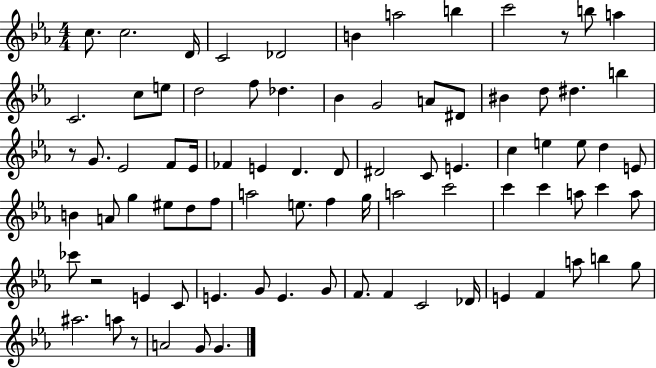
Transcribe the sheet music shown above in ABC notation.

X:1
T:
M:4/4
L:1/8
K:Eb
c3/2 c6 D/2 | C4 _D4 | =B2 =a4 =b2 | c'4 z =b =a2 |
C6 c =e | d4 f _d3 | B2 G4 =A ^D | ^B2 d ^d3 =b2 |
z G3/2 E4 F E/2 | _F2 =E2 D3 D | ^D4 C =E3 | c2 =e2 =e d2 =E |
=B2 =A g2 ^e d f | =a4 =e3/2 f2 g/2 | =a4 c'4 | c'2 c'2 =a c'2 =a |
_c' z4 =E2 =C | =E3 G =E3 G | F3/2 F2 C4 _D/2 | =E2 F2 =a =b2 g |
^a6 =a z | =A4 G G3 |]